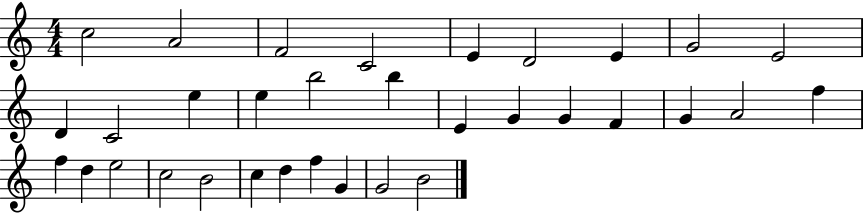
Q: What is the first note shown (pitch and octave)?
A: C5